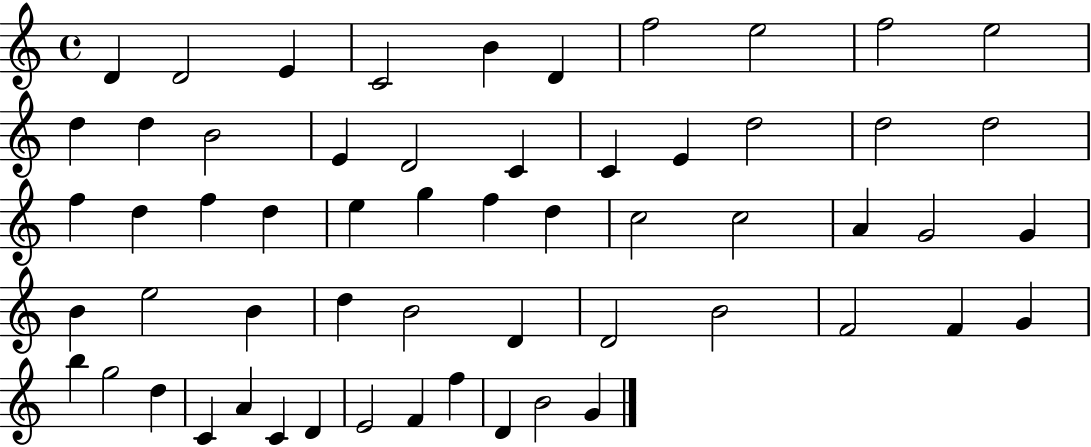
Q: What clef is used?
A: treble